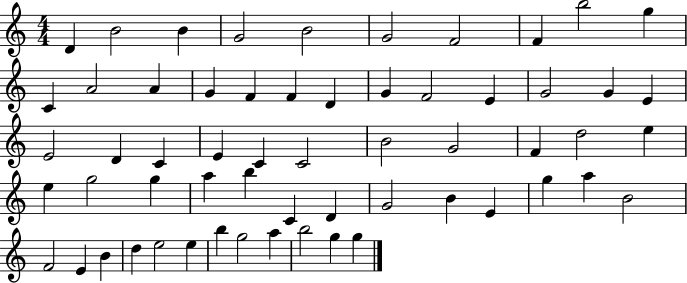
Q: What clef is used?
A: treble